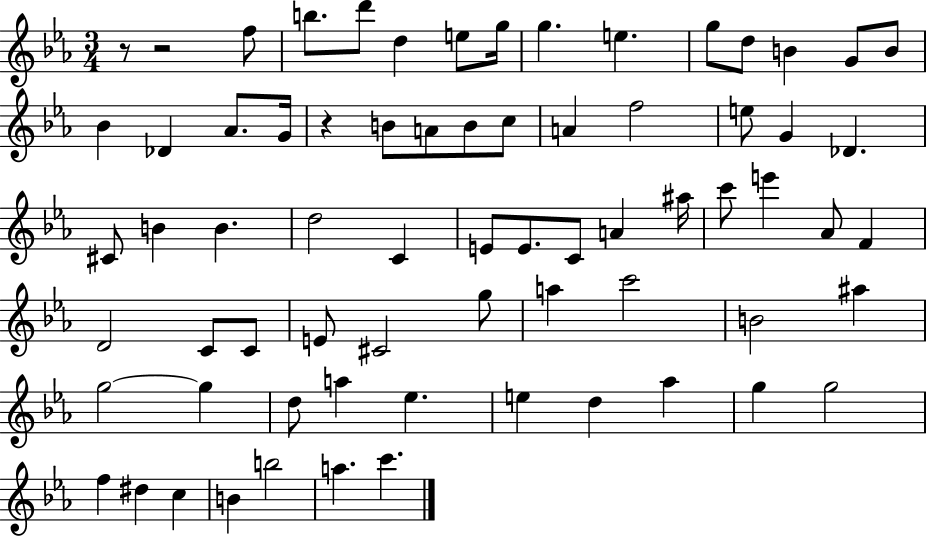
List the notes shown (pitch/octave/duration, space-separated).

R/e R/h F5/e B5/e. D6/e D5/q E5/e G5/s G5/q. E5/q. G5/e D5/e B4/q G4/e B4/e Bb4/q Db4/q Ab4/e. G4/s R/q B4/e A4/e B4/e C5/e A4/q F5/h E5/e G4/q Db4/q. C#4/e B4/q B4/q. D5/h C4/q E4/e E4/e. C4/e A4/q A#5/s C6/e E6/q Ab4/e F4/q D4/h C4/e C4/e E4/e C#4/h G5/e A5/q C6/h B4/h A#5/q G5/h G5/q D5/e A5/q Eb5/q. E5/q D5/q Ab5/q G5/q G5/h F5/q D#5/q C5/q B4/q B5/h A5/q. C6/q.